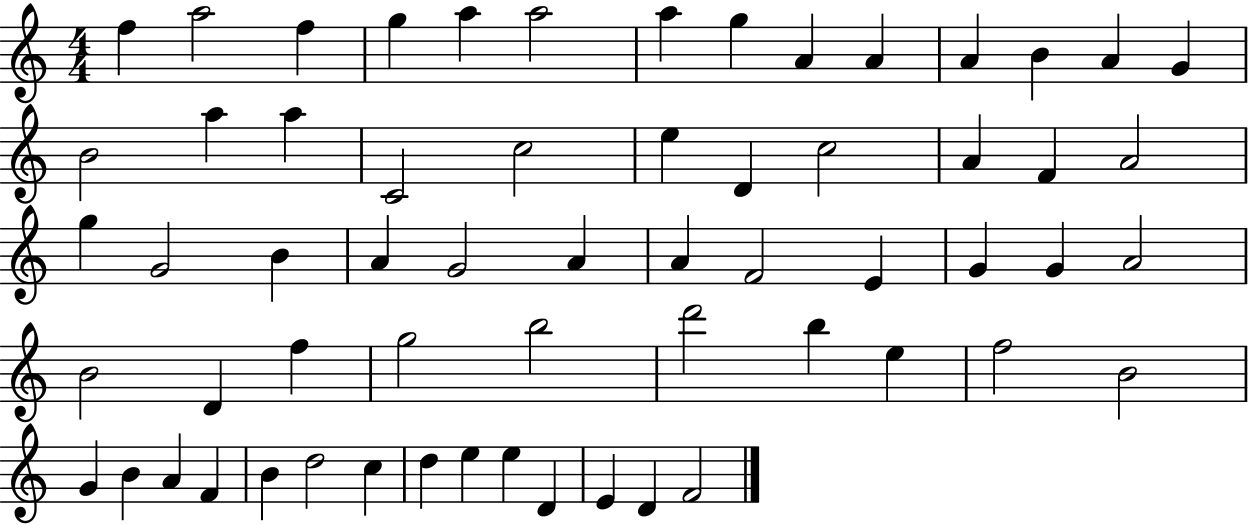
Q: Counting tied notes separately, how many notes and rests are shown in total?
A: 61